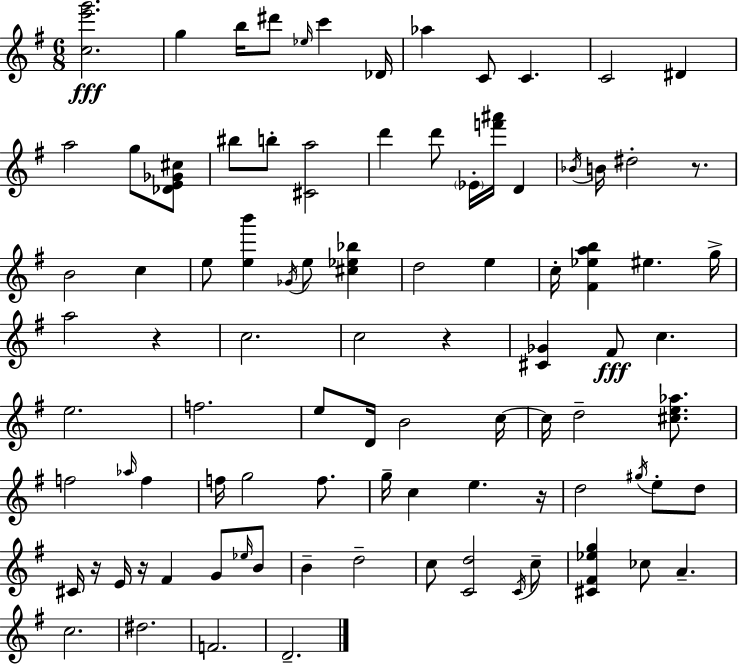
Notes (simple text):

[C5,E6,G6]/h. G5/q B5/s D#6/e {Eb5/s} C6/q Db4/s Ab5/q C4/e C4/q. C4/h D#4/q A5/h G5/e [Db4,E4,Gb4,C#5]/e B#5/e B5/e [C#4,A5]/h D6/q D6/e Eb4/s [F6,A#6]/s D4/q {Bb4/s} B4/s D#5/h R/e. B4/h C5/q E5/e [E5,B6]/q {Gb4/s} E5/e [C#5,Eb5,Bb5]/q D5/h E5/q C5/s [F#4,Eb5,A5,B5]/q E#5/q. G5/s A5/h R/q C5/h. C5/h R/q [C#4,Gb4]/q F#4/e C5/q. E5/h. F5/h. E5/e D4/s B4/h C5/s C5/s D5/h [C#5,E5,Ab5]/e. F5/h {Ab5/s} F5/q F5/s G5/h F5/e. G5/s C5/q E5/q. R/s D5/h {G#5/s} E5/e D5/e C#4/s R/s E4/s R/s F#4/q G4/e {Eb5/s} B4/e B4/q D5/h C5/e [C4,D5]/h {C4/s} C5/e [C#4,F#4,Eb5,G5]/q Cb5/e A4/q. C5/h. D#5/h. F4/h. D4/h.